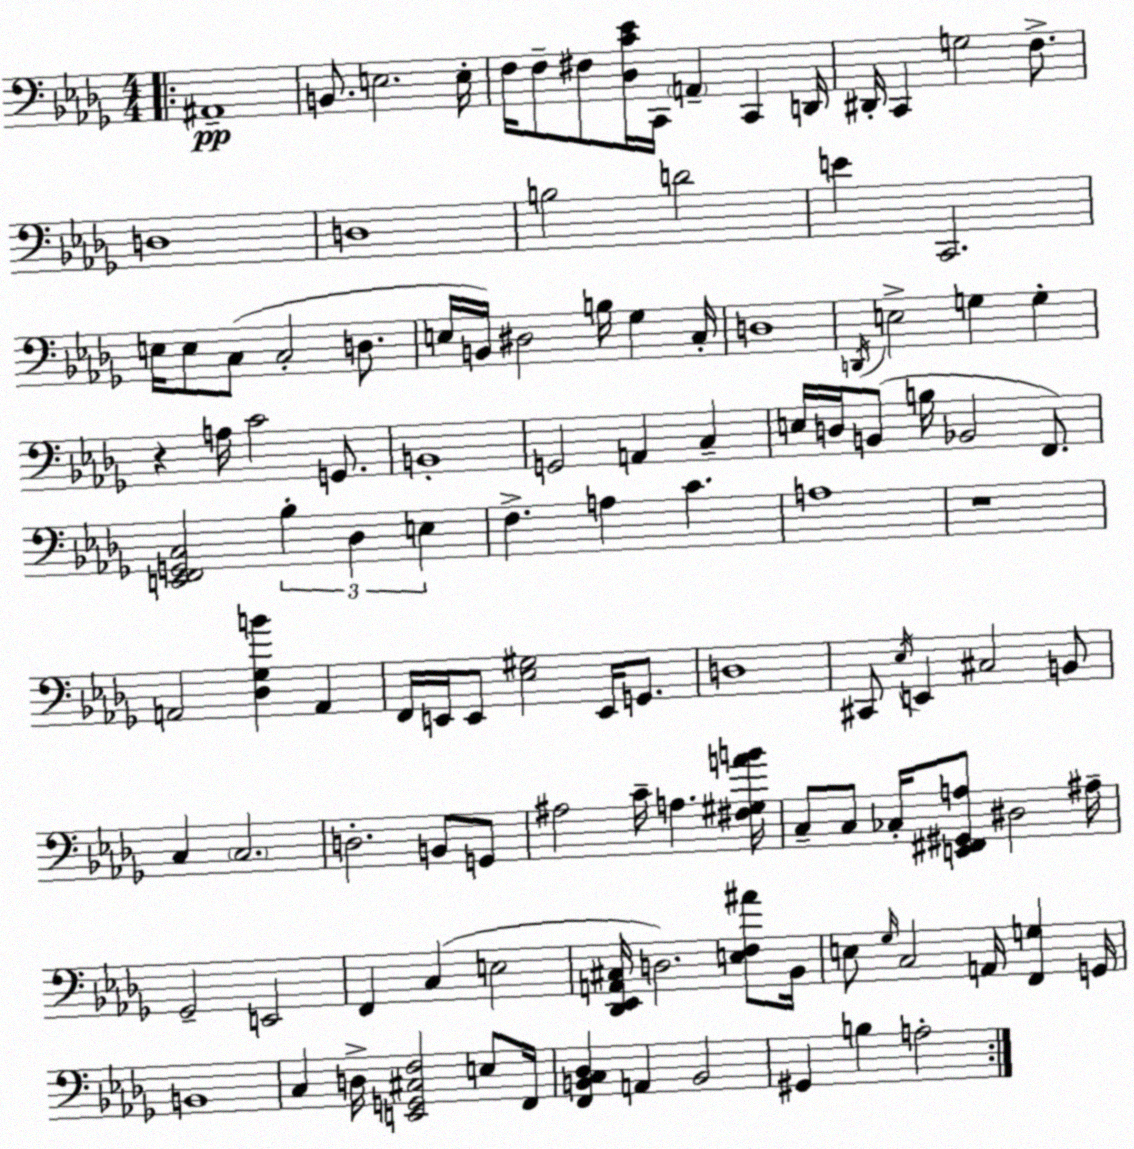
X:1
T:
M:4/4
L:1/8
K:Bbm clef=bass
|: !pp!!tenuto!^A,,8 | =B,,3/2 =E,6 .=E,/2 | F,/2 !tenuto!F, ^F, [D,CE]/2 C,,/2 !tenuto!=A,,2 C,,2 =D,,/2 | .^D,,/2 C,,2 =G,4 !accent!F,3/2 |
=D,8 | =D,8 | =B,4 =D4 | =E2 C,,6 |
=E,/2 =E, (C, .C,4 =D,3/2 | =E,/2 =B,,/2) ^D,4 =B,/2 G,2 .C,/2 | =D,8 | {/=D,,/2} !accent!=E,4 =G,2 .=G,2 |
z2 =A,/2 C4 =G,,3/2 | .=B,,8 | =G,,4 =A,,2 !tenuto!C,2 | =E,/2 =D,/2 (=B,, =B,/2 _B,,4 F,,3/2) |
[=E,,F,,=G,,C,]4 (3.B,2 D,2 =E,2 | !accent!F,3 =A,2 C3 | =A,8 | z8 |
=A,,4 [D,G,=B]2 =A,,2 | F,,/2 =E,,/2 =E,, [_E,^G,]4 =E,,/2 =G,,3/2 | =D,8 | ^C,, {/E,/2} =E,,2 ^C,4 =B,, |
C,2 C,6 | .=D,6 =B,, =G,, | ^A,4 !tenuto!C/2 =A,3 [^F,^G,=A=B]/2 | !tenuto!C, C, ._C,/2 [=E,,^F,,^G,,=A,] ^D,4 !tenuto!^A,/2 |
!tenuto!G,,4 =E,,4 | F,,2 (C,2 =E,4 | [D,,E,,=A,,^C,]/2 =D,6) [=E,F,^A] B,,/2 | =E, {G,/2} C,4 =A,,/2 [F,,=G,]2 =G,,/2 |
=B,,8 | C,2 !accent!=D,/2 [=E,,=G,,^C,F,]4 =E, F,,/2 | [F,,=B,,C,D,]2 =A,,2 =B,,4 | ^G,,2 =B,2 .=A,4 :|